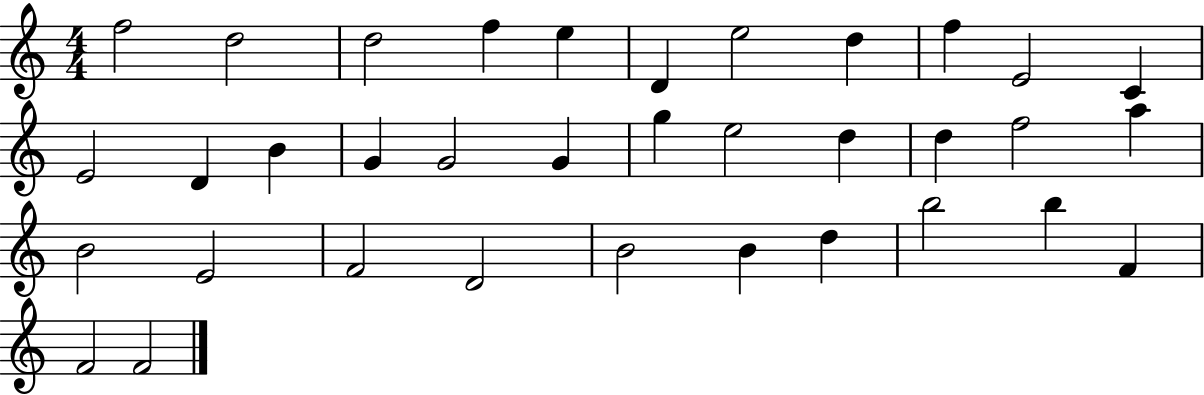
{
  \clef treble
  \numericTimeSignature
  \time 4/4
  \key c \major
  f''2 d''2 | d''2 f''4 e''4 | d'4 e''2 d''4 | f''4 e'2 c'4 | \break e'2 d'4 b'4 | g'4 g'2 g'4 | g''4 e''2 d''4 | d''4 f''2 a''4 | \break b'2 e'2 | f'2 d'2 | b'2 b'4 d''4 | b''2 b''4 f'4 | \break f'2 f'2 | \bar "|."
}